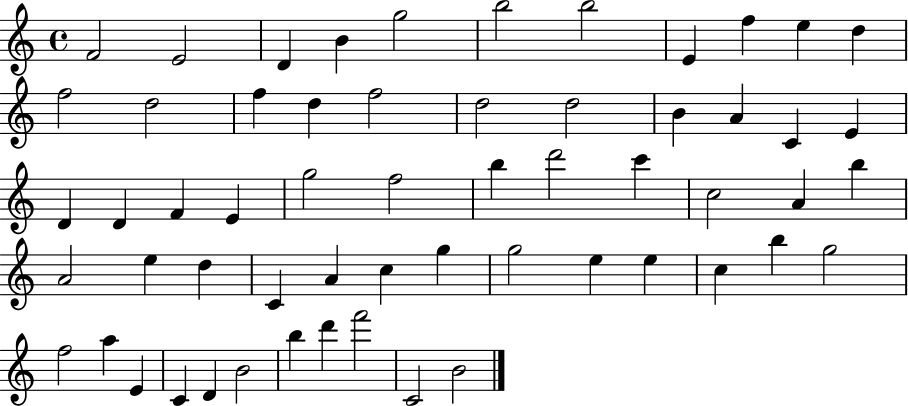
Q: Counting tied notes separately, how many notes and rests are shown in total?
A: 58